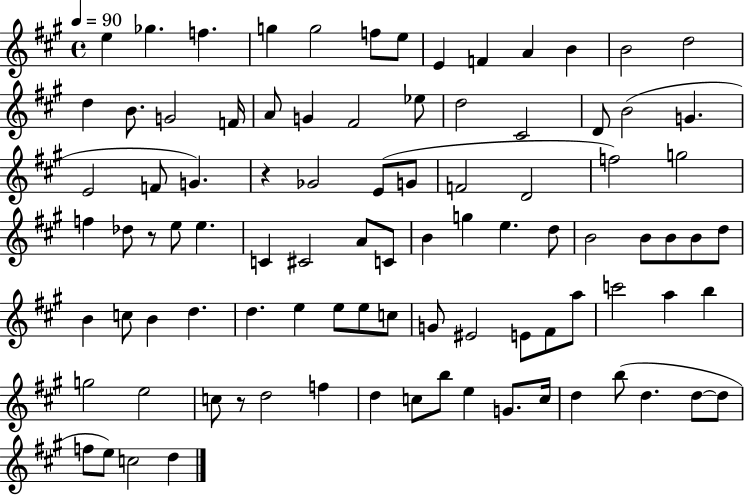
E5/q Gb5/q. F5/q. G5/q G5/h F5/e E5/e E4/q F4/q A4/q B4/q B4/h D5/h D5/q B4/e. G4/h F4/s A4/e G4/q F#4/h Eb5/e D5/h C#4/h D4/e B4/h G4/q. E4/h F4/e G4/q. R/q Gb4/h E4/e G4/e F4/h D4/h F5/h G5/h F5/q Db5/e R/e E5/e E5/q. C4/q C#4/h A4/e C4/e B4/q G5/q E5/q. D5/e B4/h B4/e B4/e B4/e D5/e B4/q C5/e B4/q D5/q. D5/q. E5/q E5/e E5/e C5/e G4/e E#4/h E4/e F#4/e A5/e C6/h A5/q B5/q G5/h E5/h C5/e R/e D5/h F5/q D5/q C5/e B5/e E5/q G4/e. C5/s D5/q B5/e D5/q. D5/e D5/e F5/e E5/e C5/h D5/q